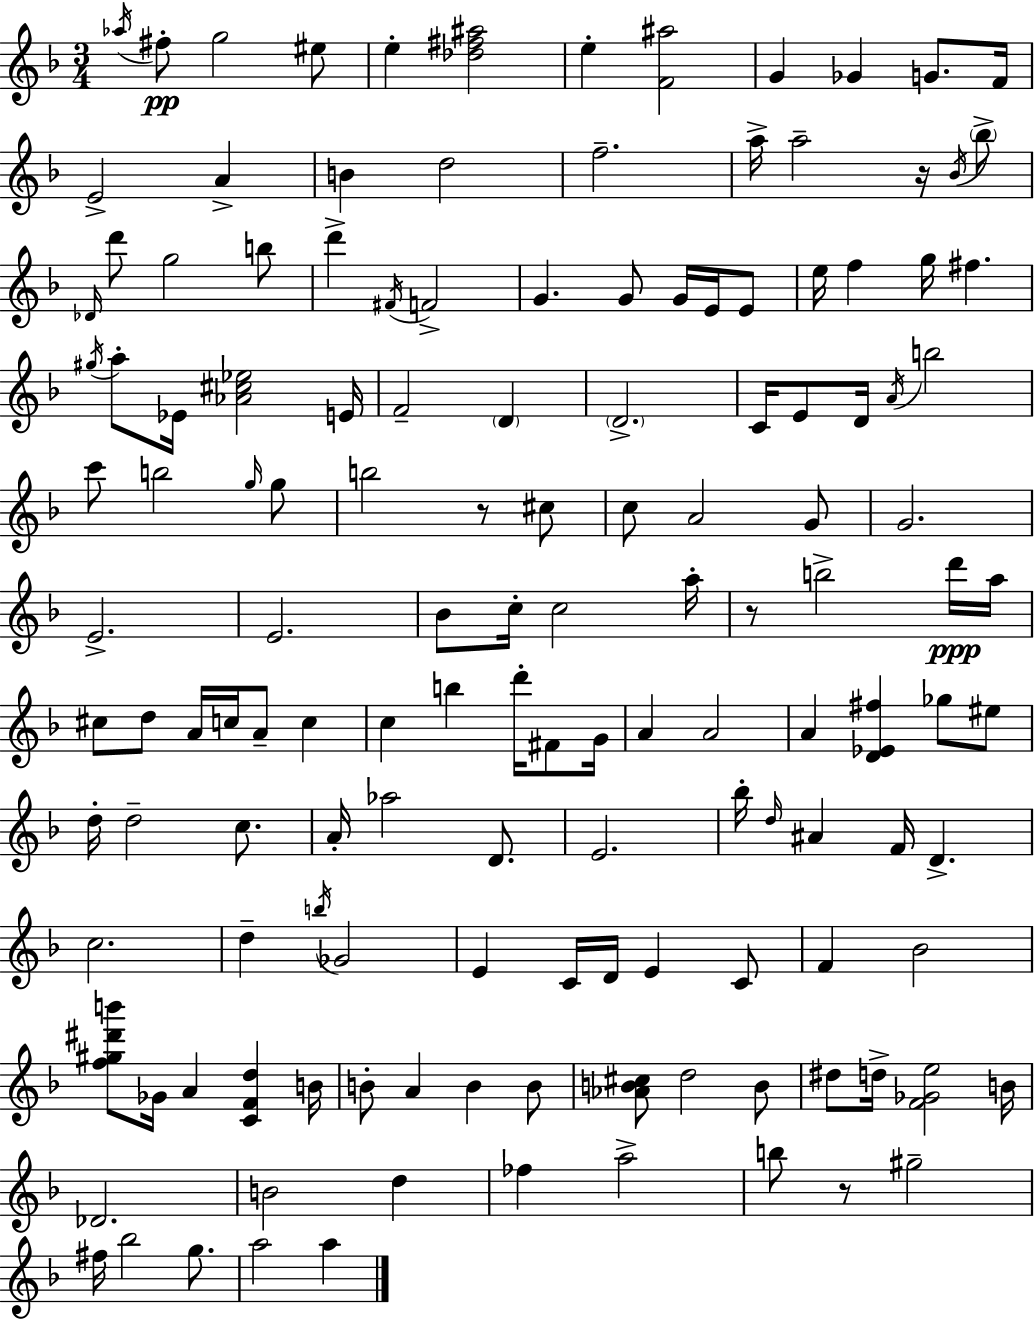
{
  \clef treble
  \numericTimeSignature
  \time 3/4
  \key f \major
  \acciaccatura { aes''16 }\pp fis''8-. g''2 eis''8 | e''4-. <des'' fis'' ais''>2 | e''4-. <f' ais''>2 | g'4 ges'4 g'8. f'16 | \break e'2-> a'4-> | b'4 d''2 | f''2.-- | a''16-> a''2-- r16 \acciaccatura { bes'16 } \parenthesize bes''8-> | \break \grace { des'16 } d'''8 g''2 b''8 | d'''4-> \acciaccatura { fis'16 } f'2-> | g'4. g'8 g'16 e'16 e'8 | e''16 f''4 g''16 fis''4. | \break \acciaccatura { gis''16 } a''8-. ees'16 <aes' cis'' ees''>2 e'16 | f'2-- \parenthesize d'4 | \parenthesize d'2.-> | c'16 e'8 d'16 \acciaccatura { a'16 } b''2 | \break c'''8 b''2 \grace { g''16 } g''8 | b''2 r8 cis''8 | c''8 a'2 g'8 | g'2. | \break e'2.-> | e'2. | bes'8 c''16-. c''2 a''16-. | r8 b''2-> d'''16\ppp a''16 | \break cis''8 d''8 a'16 c''16 a'8-- c''4 | c''4 b''4 d'''16-. fis'8 g'16 | a'4 a'2 | a'4 <d' ees' fis''>4 ges''8 eis''8 | \break d''16-. d''2-- c''8. | a'16-. aes''2 d'8. | e'2. | bes''16-. \grace { d''16 } ais'4 f'16 d'4.-> | \break c''2. | d''4-- \acciaccatura { b''16 } ges'2 | e'4 c'16 d'16 e'4 c'8 | f'4 bes'2 | \break <f'' gis'' dis''' b'''>8 ges'16 a'4 <c' f' d''>4 b'16 | b'8-. a'4 b'4 b'8 | <aes' b' cis''>8 d''2 b'8 | dis''8 d''16-> <f' ges' e''>2 b'16 | \break des'2. | b'2 d''4 | fes''4 a''2-> | b''8 r8 gis''2-- | \break fis''16 bes''2 g''8. | a''2 a''4 | \bar "|."
}